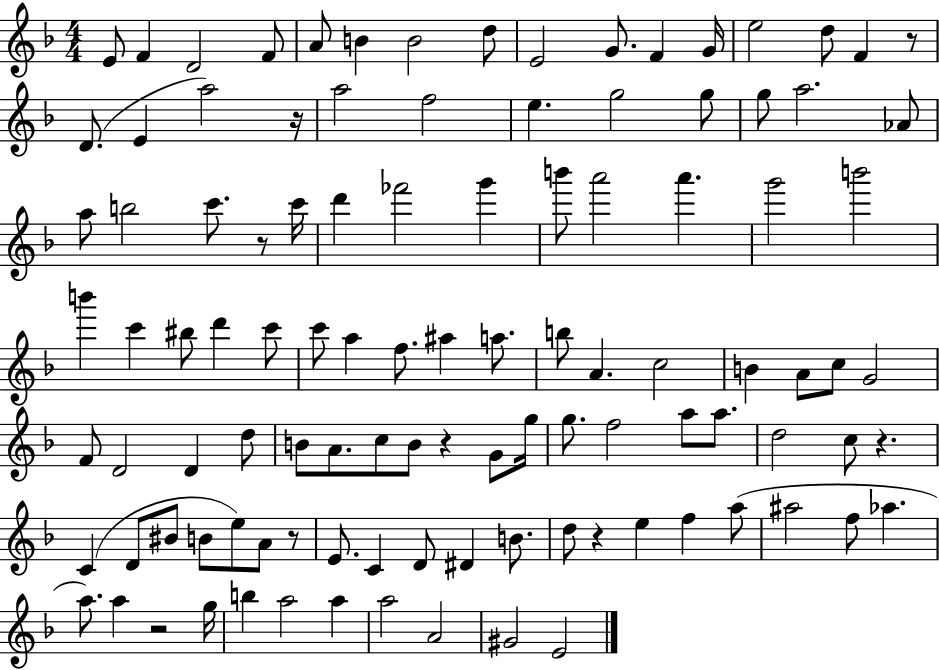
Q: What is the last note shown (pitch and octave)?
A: E4